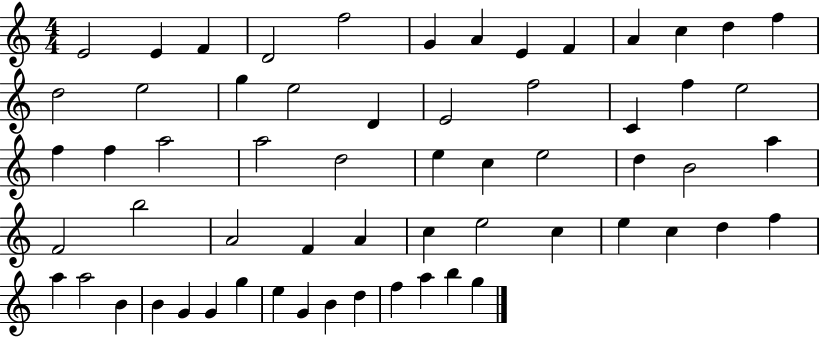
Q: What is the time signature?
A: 4/4